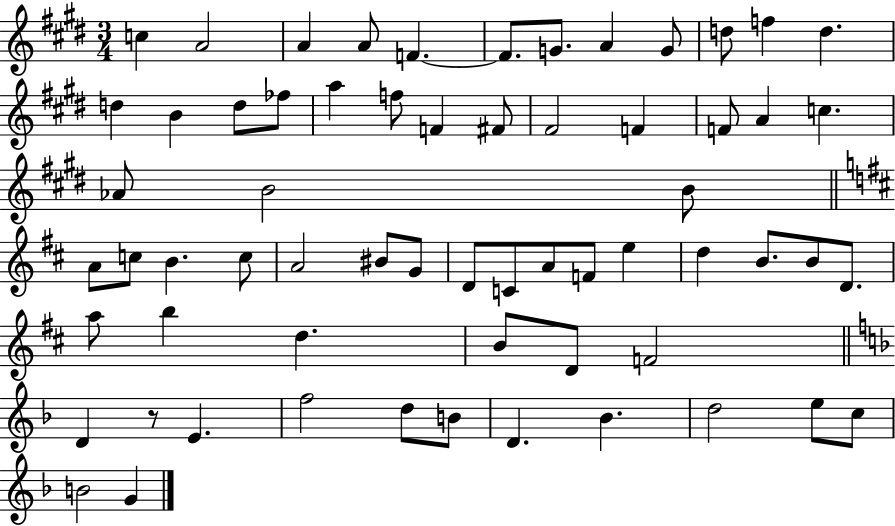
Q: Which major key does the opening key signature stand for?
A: E major